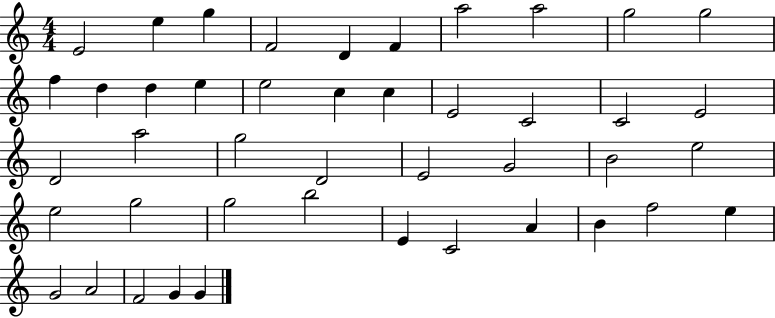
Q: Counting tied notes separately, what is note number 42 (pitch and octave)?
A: F4